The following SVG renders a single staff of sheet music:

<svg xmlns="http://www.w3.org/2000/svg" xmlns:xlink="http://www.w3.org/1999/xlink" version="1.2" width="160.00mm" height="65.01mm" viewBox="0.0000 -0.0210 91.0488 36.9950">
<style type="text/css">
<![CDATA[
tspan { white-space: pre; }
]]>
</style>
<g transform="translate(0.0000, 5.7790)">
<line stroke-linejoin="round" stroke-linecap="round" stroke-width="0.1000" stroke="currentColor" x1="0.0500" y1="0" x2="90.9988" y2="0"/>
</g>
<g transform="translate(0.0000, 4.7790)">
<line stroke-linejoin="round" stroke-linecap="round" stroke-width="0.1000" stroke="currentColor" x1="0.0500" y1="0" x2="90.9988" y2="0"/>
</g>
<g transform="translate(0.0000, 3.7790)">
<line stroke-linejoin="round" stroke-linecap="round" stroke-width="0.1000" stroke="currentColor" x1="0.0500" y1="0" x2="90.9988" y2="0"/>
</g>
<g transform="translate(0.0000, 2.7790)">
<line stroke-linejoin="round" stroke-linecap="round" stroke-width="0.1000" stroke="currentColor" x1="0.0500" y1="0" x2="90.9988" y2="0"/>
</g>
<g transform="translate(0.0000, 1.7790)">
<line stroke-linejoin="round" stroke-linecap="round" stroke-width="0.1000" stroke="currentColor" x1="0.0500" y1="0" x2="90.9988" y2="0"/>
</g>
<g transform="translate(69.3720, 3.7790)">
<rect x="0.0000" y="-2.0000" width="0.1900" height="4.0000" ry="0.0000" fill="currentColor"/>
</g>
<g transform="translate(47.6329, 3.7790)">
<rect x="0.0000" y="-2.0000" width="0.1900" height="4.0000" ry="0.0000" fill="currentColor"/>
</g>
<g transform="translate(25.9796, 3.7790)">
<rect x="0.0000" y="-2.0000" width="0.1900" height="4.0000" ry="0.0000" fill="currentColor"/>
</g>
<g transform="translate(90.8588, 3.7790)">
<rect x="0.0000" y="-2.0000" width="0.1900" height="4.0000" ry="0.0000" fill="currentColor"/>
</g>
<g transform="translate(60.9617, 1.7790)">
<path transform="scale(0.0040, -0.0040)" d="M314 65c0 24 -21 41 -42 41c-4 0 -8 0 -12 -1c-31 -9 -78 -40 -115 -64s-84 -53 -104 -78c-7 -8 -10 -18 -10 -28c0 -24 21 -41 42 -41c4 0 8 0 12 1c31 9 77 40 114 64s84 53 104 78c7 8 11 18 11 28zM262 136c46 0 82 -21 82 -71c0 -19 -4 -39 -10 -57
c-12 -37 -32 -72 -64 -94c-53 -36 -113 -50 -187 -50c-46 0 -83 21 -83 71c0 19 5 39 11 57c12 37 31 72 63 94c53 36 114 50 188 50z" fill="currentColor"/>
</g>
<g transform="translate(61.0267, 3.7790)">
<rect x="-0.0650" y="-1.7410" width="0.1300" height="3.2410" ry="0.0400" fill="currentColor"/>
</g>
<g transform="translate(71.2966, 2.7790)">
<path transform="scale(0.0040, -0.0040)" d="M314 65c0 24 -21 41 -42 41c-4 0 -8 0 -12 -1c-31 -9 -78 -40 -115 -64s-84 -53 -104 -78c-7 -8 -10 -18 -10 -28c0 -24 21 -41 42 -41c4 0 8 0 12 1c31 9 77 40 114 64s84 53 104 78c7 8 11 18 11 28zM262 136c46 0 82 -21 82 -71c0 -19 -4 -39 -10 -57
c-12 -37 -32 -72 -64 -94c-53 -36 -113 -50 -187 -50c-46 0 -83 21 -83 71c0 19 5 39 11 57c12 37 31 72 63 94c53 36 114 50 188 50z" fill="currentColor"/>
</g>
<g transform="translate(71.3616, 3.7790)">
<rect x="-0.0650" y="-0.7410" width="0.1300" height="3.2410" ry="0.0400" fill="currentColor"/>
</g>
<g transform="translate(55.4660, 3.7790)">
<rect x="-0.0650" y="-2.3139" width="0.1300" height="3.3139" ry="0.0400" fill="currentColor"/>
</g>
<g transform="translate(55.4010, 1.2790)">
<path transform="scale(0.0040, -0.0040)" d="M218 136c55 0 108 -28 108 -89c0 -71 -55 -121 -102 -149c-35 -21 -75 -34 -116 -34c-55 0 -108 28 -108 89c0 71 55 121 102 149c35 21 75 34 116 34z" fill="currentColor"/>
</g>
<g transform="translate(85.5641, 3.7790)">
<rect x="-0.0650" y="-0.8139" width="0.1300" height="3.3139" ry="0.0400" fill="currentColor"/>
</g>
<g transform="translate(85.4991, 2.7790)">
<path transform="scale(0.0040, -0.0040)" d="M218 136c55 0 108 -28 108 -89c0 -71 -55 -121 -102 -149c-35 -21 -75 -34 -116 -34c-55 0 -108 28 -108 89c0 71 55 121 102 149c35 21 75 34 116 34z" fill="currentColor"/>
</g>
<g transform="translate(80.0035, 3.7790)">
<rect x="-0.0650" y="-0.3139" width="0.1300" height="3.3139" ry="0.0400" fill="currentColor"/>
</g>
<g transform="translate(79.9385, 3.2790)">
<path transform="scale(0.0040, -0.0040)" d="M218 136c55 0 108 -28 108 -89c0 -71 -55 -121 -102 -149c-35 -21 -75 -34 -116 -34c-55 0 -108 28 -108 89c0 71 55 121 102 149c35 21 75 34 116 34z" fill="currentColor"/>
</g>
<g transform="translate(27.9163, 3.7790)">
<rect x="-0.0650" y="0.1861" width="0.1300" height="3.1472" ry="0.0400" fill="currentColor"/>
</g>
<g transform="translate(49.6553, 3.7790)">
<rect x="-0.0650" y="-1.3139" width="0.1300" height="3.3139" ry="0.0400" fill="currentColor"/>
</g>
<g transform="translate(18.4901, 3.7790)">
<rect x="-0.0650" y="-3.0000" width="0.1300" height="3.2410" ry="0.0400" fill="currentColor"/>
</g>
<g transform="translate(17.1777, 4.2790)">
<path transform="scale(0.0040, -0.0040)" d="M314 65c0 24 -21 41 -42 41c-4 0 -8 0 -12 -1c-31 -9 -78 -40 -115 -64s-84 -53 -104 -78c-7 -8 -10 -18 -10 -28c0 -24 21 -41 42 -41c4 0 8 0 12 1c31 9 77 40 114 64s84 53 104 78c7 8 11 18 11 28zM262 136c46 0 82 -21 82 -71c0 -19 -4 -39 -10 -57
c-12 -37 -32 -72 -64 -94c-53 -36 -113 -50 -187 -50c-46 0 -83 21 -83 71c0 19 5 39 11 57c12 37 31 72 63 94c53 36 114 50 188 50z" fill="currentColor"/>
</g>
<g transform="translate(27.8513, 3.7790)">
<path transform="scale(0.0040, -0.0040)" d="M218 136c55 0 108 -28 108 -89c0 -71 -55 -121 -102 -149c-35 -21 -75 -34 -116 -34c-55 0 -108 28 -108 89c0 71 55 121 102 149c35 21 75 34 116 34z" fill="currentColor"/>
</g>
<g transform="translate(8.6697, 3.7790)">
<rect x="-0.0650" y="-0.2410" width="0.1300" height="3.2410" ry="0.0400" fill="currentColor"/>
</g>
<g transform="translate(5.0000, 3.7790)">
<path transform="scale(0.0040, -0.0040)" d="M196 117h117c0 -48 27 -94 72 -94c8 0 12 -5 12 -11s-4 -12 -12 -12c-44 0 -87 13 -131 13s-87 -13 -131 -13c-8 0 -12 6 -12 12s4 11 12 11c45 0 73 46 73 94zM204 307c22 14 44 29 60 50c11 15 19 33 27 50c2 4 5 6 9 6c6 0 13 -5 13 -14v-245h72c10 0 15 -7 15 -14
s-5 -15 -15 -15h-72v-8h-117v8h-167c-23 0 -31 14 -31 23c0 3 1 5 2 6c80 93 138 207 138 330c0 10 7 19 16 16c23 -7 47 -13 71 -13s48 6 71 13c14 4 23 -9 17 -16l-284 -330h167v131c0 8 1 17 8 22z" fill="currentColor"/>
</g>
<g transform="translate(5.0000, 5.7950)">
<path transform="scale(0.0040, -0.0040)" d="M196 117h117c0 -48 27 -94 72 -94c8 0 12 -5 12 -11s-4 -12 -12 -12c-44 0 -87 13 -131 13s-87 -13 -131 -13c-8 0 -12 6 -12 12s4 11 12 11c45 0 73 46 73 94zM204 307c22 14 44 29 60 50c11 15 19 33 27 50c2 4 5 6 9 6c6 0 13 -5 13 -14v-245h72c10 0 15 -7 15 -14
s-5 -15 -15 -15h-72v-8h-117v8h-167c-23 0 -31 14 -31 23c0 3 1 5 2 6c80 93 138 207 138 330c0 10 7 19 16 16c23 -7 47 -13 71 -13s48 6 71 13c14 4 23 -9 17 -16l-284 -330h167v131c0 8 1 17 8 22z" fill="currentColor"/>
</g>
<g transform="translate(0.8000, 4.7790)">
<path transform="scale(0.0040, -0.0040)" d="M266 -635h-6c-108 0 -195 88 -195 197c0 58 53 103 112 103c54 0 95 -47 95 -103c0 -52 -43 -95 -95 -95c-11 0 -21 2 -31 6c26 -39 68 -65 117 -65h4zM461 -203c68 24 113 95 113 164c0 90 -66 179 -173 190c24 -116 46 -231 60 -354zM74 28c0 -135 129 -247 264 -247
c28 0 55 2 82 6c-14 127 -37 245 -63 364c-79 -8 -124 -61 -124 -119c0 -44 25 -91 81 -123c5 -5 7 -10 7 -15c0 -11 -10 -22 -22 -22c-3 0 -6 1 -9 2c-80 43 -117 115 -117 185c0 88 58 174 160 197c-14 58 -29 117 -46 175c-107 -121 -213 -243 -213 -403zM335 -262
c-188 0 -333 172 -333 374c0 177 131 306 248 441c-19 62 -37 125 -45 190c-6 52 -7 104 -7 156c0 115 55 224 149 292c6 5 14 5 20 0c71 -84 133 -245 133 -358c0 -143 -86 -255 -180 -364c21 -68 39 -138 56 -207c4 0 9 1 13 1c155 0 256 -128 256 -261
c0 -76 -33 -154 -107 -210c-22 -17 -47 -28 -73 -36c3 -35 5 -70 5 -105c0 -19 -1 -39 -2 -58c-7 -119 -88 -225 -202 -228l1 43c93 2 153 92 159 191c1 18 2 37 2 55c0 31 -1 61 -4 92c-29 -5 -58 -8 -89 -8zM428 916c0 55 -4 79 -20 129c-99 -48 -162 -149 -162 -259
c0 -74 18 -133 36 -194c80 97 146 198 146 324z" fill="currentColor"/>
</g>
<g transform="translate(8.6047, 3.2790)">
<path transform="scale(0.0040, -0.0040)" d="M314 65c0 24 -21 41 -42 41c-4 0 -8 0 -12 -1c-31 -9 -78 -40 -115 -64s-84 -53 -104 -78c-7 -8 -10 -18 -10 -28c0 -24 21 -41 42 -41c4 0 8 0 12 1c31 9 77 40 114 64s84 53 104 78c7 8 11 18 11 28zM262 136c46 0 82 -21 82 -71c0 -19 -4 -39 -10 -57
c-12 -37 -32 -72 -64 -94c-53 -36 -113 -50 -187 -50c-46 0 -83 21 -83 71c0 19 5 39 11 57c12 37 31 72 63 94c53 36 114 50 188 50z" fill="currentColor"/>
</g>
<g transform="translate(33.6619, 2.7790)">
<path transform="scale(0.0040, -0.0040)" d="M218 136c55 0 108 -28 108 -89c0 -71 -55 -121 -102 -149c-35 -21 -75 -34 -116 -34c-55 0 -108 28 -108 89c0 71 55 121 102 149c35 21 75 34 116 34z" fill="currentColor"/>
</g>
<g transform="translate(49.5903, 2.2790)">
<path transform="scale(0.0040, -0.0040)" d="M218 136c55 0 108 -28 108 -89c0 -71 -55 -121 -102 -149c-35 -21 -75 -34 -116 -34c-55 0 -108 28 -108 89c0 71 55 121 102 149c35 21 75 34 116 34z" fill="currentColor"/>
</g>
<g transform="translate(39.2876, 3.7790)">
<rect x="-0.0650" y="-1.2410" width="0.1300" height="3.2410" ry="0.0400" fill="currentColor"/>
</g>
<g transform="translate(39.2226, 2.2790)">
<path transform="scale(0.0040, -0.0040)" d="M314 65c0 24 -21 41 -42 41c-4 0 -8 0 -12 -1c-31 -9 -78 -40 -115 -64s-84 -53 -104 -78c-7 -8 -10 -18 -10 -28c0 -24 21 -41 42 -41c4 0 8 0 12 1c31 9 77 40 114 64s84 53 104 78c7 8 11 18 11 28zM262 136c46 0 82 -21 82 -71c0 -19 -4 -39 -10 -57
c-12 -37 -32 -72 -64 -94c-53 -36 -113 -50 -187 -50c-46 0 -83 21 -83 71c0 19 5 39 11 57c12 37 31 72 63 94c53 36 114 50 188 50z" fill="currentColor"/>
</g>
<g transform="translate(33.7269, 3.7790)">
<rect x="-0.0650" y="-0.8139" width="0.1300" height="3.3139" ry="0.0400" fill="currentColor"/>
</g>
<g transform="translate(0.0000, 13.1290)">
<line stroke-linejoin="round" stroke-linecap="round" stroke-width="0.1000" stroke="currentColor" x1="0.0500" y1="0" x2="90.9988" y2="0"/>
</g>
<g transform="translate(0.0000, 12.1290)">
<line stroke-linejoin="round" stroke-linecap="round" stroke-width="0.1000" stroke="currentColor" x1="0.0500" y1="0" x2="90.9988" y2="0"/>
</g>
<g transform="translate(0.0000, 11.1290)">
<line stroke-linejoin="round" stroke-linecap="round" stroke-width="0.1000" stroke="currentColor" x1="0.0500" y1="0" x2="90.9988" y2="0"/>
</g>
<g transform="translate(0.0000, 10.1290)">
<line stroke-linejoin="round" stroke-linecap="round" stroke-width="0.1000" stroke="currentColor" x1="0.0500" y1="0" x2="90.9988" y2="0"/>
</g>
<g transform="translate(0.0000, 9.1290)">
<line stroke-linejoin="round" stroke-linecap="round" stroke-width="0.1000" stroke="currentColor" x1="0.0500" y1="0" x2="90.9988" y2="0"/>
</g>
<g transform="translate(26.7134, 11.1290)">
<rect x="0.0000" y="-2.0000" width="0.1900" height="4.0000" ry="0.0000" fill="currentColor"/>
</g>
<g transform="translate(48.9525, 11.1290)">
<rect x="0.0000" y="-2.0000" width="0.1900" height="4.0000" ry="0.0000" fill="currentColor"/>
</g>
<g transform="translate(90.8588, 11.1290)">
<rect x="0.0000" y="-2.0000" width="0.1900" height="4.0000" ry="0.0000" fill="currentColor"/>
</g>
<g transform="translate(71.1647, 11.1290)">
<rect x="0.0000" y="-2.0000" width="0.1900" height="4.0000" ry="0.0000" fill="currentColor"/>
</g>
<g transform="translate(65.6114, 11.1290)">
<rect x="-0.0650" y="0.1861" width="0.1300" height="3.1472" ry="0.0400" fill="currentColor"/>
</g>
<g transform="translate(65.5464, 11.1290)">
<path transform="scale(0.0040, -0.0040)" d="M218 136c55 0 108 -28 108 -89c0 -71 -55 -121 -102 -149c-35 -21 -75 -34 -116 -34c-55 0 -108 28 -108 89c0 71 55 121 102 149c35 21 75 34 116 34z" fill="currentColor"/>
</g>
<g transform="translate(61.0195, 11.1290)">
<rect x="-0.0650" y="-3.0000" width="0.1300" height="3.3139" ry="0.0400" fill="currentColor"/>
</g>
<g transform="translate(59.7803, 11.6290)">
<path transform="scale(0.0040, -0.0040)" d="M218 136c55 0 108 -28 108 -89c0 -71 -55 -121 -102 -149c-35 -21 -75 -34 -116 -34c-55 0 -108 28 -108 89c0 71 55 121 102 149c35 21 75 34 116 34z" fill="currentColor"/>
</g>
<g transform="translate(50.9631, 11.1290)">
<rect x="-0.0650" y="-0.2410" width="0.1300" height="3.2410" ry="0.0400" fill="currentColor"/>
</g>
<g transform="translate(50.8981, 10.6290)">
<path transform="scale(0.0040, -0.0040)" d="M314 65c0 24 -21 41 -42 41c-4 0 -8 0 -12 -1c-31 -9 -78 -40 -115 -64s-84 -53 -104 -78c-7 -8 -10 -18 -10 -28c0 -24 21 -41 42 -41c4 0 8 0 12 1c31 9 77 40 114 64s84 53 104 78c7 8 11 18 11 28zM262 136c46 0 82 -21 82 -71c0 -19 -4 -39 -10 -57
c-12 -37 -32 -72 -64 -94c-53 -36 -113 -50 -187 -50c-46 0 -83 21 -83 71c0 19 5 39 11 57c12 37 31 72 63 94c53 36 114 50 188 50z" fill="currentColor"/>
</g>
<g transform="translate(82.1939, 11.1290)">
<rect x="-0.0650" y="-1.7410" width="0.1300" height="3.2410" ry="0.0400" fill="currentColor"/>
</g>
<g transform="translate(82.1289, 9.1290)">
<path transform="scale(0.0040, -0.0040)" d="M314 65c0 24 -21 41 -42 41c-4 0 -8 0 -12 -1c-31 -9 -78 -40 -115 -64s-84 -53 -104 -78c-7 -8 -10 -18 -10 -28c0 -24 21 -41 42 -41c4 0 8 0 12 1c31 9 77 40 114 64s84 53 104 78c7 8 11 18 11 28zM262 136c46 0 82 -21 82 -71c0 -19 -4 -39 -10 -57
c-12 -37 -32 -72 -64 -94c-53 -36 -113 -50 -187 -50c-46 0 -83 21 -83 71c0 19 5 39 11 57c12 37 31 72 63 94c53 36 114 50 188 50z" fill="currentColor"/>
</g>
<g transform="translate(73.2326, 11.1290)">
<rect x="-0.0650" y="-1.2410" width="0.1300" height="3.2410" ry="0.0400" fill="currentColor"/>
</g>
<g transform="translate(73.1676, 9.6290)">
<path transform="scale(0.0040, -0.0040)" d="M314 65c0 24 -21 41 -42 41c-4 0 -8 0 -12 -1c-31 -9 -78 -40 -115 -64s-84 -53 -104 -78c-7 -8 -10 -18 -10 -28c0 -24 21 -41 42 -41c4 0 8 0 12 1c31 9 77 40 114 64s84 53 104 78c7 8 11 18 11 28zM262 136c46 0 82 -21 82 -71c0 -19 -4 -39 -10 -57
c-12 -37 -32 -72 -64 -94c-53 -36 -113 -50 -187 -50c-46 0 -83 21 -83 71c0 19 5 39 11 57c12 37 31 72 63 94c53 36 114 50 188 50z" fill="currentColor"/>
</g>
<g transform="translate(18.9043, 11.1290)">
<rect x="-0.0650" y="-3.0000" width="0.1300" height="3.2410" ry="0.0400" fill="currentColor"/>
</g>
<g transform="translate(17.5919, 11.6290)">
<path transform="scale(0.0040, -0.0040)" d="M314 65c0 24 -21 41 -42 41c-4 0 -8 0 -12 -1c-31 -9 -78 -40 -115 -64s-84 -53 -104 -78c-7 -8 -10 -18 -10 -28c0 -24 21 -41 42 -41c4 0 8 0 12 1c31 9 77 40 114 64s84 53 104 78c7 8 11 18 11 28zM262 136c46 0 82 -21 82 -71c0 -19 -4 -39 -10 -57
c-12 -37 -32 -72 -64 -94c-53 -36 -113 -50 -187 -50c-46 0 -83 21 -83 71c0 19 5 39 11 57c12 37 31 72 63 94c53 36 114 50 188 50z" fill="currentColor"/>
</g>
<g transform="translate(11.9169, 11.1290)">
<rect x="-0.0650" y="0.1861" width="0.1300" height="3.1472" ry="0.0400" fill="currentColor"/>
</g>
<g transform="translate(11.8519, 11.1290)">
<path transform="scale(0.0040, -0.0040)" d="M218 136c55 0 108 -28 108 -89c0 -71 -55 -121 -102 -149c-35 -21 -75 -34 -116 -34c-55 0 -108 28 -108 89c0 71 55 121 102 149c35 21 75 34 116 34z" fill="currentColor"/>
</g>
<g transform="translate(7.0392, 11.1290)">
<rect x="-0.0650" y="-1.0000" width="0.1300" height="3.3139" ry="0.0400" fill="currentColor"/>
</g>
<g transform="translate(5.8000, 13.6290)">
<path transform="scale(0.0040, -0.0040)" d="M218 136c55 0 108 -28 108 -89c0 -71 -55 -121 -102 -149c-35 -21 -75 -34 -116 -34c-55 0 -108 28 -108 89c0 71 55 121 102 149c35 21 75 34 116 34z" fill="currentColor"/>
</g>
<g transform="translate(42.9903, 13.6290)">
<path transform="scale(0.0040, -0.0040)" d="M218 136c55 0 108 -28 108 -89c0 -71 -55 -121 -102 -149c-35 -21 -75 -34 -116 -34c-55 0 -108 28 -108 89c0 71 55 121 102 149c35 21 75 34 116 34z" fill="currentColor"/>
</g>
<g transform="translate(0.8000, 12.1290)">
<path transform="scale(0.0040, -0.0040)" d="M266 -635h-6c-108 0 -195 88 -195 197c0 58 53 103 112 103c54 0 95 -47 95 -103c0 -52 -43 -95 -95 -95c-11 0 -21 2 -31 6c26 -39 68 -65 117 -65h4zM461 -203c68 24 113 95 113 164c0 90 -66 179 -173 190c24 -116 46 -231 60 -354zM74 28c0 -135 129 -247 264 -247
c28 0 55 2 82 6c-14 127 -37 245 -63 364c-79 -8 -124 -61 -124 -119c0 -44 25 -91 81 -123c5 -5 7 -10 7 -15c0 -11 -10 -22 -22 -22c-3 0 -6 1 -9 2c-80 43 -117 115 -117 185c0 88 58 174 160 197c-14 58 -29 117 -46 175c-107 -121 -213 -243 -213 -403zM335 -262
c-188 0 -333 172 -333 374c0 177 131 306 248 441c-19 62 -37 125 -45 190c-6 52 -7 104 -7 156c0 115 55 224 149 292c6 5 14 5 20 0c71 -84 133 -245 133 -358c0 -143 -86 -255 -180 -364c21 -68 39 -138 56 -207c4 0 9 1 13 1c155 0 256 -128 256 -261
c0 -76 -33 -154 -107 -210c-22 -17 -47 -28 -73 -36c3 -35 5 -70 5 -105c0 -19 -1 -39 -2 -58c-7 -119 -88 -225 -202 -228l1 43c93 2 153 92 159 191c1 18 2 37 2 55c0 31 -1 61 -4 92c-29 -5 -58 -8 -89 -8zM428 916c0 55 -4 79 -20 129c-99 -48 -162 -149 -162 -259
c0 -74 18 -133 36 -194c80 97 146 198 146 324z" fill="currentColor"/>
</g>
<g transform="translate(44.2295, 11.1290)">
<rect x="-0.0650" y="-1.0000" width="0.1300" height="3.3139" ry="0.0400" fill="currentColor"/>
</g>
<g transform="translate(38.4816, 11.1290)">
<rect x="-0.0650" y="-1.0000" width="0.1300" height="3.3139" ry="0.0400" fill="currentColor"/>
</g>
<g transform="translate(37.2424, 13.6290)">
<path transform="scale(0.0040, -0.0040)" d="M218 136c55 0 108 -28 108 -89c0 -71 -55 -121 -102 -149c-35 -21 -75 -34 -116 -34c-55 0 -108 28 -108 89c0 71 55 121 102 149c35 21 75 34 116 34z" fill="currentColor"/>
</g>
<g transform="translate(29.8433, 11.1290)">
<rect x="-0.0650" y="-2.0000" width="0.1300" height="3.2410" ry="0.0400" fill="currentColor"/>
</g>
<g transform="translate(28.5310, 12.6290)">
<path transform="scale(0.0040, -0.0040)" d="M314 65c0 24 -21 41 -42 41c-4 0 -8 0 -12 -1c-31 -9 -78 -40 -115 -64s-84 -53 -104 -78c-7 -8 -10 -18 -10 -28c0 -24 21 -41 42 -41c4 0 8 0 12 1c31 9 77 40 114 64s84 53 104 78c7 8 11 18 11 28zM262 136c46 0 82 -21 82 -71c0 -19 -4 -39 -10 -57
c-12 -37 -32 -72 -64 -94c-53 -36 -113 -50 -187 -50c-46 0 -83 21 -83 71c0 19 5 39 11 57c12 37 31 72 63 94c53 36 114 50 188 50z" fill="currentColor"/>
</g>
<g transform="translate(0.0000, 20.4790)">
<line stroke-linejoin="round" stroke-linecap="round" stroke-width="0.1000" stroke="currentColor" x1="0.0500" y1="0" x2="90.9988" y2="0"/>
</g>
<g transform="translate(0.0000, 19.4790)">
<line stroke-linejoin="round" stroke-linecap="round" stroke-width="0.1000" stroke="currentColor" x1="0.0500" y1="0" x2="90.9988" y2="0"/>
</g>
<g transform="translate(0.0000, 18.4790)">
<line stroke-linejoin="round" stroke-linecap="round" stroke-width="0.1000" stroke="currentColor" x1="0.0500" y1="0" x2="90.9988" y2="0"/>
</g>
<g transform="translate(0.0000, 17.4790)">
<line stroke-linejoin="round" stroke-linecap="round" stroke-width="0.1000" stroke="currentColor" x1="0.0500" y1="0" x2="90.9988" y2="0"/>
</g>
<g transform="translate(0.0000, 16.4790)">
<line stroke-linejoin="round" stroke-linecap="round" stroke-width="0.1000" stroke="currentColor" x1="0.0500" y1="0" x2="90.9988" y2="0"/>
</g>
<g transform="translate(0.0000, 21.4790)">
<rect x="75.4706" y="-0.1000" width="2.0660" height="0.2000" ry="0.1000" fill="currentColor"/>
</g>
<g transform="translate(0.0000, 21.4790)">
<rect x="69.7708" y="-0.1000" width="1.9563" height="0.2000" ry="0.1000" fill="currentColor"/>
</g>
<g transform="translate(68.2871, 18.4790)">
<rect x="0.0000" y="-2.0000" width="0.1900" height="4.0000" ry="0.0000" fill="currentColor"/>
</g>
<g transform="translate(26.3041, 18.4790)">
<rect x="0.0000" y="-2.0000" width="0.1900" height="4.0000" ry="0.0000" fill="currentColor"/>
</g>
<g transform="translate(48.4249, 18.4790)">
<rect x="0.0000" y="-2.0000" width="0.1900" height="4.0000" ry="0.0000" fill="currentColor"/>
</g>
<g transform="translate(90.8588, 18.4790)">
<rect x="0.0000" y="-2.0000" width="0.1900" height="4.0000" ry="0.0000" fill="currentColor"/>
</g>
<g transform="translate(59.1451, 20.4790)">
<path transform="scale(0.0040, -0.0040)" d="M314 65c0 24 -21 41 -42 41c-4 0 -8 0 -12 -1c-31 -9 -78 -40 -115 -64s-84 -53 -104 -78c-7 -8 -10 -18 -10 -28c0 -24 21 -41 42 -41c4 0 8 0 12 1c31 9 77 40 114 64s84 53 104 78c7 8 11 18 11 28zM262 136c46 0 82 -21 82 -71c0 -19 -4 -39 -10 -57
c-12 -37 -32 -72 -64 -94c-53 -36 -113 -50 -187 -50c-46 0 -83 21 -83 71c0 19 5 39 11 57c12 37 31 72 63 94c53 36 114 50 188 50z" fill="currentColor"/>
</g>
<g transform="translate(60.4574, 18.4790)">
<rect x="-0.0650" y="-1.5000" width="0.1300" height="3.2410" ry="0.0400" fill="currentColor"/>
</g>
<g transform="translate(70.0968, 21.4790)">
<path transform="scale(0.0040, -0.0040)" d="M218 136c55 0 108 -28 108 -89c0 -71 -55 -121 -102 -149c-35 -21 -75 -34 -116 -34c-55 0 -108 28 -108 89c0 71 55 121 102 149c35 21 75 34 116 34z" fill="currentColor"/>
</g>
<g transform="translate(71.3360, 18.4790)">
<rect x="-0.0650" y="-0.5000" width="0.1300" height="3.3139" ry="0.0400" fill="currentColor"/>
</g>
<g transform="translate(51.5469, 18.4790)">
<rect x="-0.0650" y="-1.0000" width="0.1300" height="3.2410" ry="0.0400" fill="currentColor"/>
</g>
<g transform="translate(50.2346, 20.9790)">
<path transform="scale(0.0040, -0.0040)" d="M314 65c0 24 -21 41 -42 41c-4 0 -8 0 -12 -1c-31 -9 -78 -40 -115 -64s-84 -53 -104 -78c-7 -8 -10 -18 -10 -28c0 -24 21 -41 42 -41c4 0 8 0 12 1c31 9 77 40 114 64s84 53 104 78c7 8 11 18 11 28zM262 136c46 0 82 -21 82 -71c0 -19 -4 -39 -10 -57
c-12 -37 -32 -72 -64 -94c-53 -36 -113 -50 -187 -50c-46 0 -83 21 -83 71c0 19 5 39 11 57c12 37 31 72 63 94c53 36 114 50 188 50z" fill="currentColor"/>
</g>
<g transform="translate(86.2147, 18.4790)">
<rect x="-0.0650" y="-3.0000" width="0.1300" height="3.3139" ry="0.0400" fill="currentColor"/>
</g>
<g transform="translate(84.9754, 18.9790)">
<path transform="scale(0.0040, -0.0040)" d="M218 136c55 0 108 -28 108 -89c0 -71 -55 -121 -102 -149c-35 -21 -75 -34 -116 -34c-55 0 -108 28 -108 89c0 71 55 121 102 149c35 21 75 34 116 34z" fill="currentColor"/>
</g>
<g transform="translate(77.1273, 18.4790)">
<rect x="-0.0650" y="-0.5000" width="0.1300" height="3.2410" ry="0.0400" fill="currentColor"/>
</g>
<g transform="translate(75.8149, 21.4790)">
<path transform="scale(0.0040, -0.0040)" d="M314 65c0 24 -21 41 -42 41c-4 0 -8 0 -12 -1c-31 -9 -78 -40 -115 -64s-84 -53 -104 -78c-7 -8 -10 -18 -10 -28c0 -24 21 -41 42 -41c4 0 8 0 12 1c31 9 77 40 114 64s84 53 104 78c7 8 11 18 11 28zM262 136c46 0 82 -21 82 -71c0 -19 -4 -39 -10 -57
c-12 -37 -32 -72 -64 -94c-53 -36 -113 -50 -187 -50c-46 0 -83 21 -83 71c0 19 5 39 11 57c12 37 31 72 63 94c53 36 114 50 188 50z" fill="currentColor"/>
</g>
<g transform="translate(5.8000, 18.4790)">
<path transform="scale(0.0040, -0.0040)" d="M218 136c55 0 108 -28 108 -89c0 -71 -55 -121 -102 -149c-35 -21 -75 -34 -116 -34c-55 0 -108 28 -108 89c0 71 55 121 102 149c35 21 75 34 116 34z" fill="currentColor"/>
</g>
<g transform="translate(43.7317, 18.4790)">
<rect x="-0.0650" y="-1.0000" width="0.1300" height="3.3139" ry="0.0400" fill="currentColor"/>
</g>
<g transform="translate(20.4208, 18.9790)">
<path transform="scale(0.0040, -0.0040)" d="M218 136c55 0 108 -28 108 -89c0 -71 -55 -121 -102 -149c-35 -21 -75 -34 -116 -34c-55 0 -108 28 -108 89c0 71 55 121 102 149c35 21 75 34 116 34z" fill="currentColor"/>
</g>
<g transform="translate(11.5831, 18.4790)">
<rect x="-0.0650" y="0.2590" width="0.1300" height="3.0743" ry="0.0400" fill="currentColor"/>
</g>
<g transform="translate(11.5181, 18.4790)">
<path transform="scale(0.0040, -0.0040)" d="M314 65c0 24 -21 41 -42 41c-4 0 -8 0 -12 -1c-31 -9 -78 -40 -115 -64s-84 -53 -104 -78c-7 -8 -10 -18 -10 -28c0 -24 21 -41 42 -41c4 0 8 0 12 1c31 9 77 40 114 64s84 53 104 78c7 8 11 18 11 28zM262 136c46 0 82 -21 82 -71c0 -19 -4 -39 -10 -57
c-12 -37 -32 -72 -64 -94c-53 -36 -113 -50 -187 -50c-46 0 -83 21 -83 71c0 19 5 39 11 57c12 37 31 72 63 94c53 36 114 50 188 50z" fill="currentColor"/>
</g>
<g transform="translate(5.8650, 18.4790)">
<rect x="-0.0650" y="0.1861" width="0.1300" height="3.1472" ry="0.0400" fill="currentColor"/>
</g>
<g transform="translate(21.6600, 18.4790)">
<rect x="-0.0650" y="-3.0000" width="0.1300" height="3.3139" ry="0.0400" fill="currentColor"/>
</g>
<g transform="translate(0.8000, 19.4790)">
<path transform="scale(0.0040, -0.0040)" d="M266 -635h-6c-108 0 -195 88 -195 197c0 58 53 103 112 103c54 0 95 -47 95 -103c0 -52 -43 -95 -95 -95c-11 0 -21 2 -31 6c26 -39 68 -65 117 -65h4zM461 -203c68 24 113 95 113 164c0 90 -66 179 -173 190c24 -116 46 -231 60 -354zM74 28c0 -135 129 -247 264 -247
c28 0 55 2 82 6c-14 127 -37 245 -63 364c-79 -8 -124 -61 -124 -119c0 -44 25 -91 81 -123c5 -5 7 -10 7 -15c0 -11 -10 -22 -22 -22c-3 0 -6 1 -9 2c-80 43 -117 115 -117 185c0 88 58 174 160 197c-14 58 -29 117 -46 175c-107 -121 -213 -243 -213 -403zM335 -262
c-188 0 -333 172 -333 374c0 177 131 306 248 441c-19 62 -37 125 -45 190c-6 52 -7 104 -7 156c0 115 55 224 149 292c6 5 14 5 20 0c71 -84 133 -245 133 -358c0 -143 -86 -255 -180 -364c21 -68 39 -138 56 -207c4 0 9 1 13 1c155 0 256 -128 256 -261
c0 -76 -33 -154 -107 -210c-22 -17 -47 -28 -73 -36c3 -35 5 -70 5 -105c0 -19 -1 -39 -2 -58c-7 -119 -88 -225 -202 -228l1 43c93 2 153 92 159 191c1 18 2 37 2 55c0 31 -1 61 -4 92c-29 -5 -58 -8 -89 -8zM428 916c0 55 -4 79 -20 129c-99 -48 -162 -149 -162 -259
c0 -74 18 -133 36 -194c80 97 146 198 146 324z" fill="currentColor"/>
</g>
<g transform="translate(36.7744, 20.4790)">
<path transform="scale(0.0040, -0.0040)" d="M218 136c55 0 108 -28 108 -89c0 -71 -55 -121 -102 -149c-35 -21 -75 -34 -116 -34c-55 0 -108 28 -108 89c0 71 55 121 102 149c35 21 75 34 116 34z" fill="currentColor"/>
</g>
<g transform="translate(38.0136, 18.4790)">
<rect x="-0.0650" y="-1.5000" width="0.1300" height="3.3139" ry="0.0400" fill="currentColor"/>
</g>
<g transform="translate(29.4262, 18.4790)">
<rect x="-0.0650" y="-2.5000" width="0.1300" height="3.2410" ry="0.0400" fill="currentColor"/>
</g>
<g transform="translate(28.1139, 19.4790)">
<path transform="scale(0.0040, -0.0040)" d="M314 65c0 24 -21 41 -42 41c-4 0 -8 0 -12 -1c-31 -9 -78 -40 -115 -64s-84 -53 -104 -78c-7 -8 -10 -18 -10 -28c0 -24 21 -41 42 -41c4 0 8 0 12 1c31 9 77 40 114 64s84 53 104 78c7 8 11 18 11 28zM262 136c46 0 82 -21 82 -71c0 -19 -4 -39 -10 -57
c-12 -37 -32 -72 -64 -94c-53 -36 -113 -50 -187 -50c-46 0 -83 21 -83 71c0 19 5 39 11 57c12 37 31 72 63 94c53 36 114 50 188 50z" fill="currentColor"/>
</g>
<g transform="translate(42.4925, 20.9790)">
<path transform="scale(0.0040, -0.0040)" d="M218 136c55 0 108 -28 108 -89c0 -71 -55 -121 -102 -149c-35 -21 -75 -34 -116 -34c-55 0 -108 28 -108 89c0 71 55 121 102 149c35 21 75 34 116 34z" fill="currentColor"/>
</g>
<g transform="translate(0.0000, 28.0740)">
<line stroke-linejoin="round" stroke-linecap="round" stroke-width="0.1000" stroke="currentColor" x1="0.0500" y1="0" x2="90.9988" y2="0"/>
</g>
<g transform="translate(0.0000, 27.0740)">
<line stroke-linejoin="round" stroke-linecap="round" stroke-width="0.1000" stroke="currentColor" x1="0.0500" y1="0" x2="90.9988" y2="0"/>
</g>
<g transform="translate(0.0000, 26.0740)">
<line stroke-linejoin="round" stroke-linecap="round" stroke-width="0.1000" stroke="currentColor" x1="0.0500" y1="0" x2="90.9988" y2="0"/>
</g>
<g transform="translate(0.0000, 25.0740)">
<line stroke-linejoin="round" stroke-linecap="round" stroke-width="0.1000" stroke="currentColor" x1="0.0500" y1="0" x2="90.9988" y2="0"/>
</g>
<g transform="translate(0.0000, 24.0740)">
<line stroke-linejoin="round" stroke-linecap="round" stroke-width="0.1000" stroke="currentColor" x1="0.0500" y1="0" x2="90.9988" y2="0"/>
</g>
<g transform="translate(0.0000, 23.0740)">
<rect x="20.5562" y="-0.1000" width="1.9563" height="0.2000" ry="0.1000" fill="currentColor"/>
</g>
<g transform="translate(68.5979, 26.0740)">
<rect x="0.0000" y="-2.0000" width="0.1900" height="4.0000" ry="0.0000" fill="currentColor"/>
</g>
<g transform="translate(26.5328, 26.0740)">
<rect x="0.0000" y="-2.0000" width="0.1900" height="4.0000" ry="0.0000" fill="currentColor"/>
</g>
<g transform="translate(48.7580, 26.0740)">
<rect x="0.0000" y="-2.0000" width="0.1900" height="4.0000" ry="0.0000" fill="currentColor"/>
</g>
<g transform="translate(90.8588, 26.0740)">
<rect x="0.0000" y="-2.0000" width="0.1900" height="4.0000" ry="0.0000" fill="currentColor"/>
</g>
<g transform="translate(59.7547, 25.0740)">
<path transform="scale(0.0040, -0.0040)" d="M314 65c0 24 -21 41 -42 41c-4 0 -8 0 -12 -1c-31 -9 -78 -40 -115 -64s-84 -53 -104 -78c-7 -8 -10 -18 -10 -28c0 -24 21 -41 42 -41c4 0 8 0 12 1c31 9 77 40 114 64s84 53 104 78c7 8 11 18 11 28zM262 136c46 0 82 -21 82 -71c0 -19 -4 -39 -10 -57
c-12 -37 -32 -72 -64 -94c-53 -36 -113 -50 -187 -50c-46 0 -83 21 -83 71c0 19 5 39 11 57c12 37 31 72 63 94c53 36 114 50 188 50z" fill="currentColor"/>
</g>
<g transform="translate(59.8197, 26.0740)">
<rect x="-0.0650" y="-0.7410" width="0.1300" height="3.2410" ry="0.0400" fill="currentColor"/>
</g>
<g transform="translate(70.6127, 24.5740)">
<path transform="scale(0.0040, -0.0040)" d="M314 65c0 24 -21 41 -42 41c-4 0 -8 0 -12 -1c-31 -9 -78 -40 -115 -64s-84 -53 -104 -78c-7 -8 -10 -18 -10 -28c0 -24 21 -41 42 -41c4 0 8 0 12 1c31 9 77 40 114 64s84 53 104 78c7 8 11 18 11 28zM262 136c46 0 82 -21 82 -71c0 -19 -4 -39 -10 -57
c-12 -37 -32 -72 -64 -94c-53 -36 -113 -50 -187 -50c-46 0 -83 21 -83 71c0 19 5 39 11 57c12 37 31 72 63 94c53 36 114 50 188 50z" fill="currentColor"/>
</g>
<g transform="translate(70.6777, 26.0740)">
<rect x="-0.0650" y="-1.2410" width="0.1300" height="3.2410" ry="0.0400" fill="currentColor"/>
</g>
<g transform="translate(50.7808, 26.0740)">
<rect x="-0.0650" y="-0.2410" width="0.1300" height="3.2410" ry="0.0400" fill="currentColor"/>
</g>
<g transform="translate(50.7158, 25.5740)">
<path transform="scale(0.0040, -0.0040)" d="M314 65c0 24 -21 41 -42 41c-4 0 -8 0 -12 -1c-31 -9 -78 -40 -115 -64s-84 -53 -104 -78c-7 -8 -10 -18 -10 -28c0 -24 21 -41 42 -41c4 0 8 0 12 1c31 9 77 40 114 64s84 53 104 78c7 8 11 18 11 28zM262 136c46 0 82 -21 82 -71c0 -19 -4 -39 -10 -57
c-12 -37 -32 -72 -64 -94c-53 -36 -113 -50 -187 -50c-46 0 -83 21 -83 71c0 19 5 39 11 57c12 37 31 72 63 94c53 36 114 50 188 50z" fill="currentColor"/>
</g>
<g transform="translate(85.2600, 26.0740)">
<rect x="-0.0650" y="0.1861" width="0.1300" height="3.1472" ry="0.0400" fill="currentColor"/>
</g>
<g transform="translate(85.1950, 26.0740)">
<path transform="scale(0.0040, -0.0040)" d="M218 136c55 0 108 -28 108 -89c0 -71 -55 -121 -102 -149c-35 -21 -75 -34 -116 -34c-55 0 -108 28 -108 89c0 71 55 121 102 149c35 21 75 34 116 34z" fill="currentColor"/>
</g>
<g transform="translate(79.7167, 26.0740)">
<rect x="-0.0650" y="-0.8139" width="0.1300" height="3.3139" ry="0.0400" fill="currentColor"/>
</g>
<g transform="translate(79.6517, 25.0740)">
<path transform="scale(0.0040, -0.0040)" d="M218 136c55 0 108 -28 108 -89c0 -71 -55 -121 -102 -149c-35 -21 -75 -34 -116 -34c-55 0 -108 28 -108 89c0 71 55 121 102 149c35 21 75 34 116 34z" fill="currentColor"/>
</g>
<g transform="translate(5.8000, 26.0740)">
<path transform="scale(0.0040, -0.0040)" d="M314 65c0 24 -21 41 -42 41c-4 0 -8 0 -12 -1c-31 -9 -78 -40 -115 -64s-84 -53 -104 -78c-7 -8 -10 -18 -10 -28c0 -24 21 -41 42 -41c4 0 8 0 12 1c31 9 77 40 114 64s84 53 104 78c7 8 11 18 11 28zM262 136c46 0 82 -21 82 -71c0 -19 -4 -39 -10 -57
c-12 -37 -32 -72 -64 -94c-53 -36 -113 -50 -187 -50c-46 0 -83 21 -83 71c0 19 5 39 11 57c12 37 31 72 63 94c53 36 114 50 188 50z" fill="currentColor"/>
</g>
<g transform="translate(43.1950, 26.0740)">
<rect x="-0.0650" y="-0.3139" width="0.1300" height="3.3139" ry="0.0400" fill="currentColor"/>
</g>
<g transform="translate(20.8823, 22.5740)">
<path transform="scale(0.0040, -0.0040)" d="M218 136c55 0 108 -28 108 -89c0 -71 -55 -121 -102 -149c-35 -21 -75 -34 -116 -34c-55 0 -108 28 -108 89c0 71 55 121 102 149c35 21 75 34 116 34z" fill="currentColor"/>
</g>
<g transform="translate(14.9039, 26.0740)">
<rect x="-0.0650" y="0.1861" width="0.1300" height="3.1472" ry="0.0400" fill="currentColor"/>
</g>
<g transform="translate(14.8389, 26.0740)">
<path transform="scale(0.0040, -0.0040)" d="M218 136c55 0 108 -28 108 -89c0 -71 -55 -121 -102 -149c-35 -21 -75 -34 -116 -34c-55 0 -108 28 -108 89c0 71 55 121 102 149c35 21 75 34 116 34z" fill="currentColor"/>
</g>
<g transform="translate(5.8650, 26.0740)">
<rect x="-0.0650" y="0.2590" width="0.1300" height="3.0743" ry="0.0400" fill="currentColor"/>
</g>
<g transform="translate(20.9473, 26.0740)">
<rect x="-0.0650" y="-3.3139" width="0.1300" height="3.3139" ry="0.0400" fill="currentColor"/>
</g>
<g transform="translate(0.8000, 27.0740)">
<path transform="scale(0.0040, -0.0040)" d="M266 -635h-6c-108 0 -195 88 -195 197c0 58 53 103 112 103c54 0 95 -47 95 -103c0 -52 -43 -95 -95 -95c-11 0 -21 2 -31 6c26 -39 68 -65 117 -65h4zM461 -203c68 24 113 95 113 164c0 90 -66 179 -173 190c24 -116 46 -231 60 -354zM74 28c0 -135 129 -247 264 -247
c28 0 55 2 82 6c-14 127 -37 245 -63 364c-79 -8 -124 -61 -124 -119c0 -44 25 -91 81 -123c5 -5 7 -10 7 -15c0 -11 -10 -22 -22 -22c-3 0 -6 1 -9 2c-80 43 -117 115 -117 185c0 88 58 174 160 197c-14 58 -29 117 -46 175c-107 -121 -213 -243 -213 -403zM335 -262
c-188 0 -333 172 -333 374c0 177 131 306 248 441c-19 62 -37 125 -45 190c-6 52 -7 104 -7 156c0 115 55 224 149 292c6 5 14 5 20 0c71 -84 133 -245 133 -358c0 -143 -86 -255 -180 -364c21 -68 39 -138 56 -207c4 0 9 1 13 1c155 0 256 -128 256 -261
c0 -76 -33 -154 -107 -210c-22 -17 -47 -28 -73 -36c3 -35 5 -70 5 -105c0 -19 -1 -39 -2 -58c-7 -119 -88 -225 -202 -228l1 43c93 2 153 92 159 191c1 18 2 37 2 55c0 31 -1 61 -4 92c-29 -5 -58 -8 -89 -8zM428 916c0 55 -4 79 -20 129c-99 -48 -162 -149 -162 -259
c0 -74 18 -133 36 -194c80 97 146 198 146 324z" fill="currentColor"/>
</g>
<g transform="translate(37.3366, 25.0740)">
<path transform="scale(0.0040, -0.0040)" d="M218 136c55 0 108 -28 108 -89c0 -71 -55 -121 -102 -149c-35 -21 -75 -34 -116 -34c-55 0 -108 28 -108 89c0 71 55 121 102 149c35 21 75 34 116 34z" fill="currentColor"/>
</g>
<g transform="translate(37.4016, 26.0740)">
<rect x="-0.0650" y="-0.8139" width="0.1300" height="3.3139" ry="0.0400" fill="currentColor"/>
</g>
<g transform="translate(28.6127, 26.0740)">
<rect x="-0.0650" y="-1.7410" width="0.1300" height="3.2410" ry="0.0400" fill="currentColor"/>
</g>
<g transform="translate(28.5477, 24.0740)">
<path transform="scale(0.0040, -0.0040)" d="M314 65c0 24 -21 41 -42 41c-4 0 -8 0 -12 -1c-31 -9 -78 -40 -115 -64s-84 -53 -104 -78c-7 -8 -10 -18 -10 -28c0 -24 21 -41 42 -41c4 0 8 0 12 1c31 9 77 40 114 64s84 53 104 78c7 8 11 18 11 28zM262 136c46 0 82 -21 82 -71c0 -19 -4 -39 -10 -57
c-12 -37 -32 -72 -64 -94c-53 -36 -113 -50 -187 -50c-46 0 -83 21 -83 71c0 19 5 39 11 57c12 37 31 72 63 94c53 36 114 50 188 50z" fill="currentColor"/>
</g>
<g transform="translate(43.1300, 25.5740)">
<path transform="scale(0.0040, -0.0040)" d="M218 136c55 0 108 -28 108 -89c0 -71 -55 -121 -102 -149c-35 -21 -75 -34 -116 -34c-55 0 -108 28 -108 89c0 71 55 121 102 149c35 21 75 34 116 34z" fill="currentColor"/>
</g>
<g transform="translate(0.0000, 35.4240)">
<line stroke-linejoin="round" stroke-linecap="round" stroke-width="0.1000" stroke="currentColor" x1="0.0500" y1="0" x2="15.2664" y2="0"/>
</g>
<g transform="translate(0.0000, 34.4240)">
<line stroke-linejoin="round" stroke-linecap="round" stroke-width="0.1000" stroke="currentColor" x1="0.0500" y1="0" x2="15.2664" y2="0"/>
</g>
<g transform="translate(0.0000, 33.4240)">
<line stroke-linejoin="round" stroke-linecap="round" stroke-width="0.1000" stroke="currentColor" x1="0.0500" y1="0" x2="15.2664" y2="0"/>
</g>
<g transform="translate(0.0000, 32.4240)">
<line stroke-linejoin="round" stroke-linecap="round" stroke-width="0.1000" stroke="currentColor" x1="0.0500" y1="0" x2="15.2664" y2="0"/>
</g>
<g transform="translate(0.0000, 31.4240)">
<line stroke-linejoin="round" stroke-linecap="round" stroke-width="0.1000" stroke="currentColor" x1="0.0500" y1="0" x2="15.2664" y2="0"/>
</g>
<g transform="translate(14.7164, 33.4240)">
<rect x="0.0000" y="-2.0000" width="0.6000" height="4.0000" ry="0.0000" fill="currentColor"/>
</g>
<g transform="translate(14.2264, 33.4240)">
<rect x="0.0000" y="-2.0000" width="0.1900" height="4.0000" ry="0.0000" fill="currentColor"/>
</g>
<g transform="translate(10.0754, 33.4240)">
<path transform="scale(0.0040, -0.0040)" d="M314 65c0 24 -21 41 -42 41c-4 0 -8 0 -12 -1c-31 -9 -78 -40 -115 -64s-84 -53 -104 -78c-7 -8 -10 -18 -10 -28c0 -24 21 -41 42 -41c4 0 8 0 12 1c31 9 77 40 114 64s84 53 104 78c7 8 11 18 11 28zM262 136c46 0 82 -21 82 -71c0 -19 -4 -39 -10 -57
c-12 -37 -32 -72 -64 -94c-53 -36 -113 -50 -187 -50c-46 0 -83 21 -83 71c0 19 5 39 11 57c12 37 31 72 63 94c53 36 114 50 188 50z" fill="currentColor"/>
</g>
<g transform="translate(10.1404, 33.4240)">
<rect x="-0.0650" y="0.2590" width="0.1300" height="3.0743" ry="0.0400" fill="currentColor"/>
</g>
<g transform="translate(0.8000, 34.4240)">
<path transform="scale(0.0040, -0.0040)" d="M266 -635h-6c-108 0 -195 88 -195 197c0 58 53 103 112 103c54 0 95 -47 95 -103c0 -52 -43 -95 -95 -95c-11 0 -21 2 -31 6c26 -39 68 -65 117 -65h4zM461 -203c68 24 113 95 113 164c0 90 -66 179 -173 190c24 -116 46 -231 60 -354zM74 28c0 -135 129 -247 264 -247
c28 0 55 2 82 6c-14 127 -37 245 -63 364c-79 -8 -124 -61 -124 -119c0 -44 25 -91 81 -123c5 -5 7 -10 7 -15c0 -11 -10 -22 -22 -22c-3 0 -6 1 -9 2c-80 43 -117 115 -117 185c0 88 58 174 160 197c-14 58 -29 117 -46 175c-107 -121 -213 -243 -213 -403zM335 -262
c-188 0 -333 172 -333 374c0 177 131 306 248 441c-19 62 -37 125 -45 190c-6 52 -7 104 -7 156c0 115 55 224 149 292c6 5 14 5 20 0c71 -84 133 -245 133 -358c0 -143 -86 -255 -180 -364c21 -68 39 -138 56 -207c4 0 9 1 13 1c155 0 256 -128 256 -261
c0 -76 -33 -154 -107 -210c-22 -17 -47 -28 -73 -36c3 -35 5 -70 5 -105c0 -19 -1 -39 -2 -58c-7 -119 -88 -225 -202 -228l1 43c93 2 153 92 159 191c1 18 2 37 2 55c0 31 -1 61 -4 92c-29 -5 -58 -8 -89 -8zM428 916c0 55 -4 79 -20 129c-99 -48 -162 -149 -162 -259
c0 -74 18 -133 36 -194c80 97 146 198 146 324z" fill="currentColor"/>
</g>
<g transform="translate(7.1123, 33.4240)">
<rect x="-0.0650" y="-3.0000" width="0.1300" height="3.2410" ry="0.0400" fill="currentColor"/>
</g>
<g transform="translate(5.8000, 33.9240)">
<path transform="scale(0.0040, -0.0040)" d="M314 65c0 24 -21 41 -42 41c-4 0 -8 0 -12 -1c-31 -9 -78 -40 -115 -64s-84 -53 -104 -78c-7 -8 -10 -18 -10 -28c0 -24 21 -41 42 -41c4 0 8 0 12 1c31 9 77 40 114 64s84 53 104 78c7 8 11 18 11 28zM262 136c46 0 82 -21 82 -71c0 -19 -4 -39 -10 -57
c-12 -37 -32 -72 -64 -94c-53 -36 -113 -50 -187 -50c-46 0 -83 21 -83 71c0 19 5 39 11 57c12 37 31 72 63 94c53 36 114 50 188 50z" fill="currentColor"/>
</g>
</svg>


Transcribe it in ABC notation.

X:1
T:
M:4/4
L:1/8
K:C
c4 A4 | B2 d2 e4 | e2 g2 f4 | d4 c2 d2 |
D2 B2 A4 | F4 D2 D2 | c4 A2 B2 | e4 f4 |
B2 B4 A2 | G4 E2 D2 | D4 E4 | C2 C4 A2 |
B4 B2 b2 | f4 d2 c2 | c4 d4 | e4 d2 B2 |
A4 B4 |]